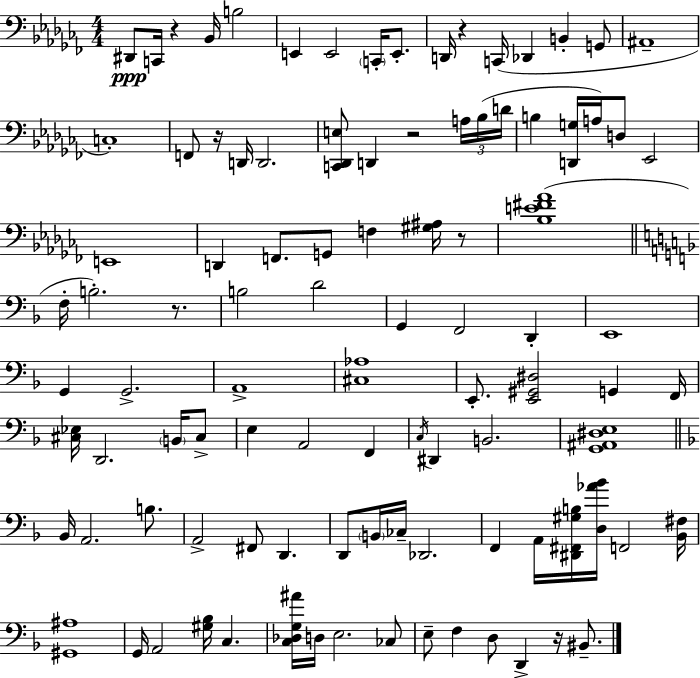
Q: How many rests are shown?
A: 7